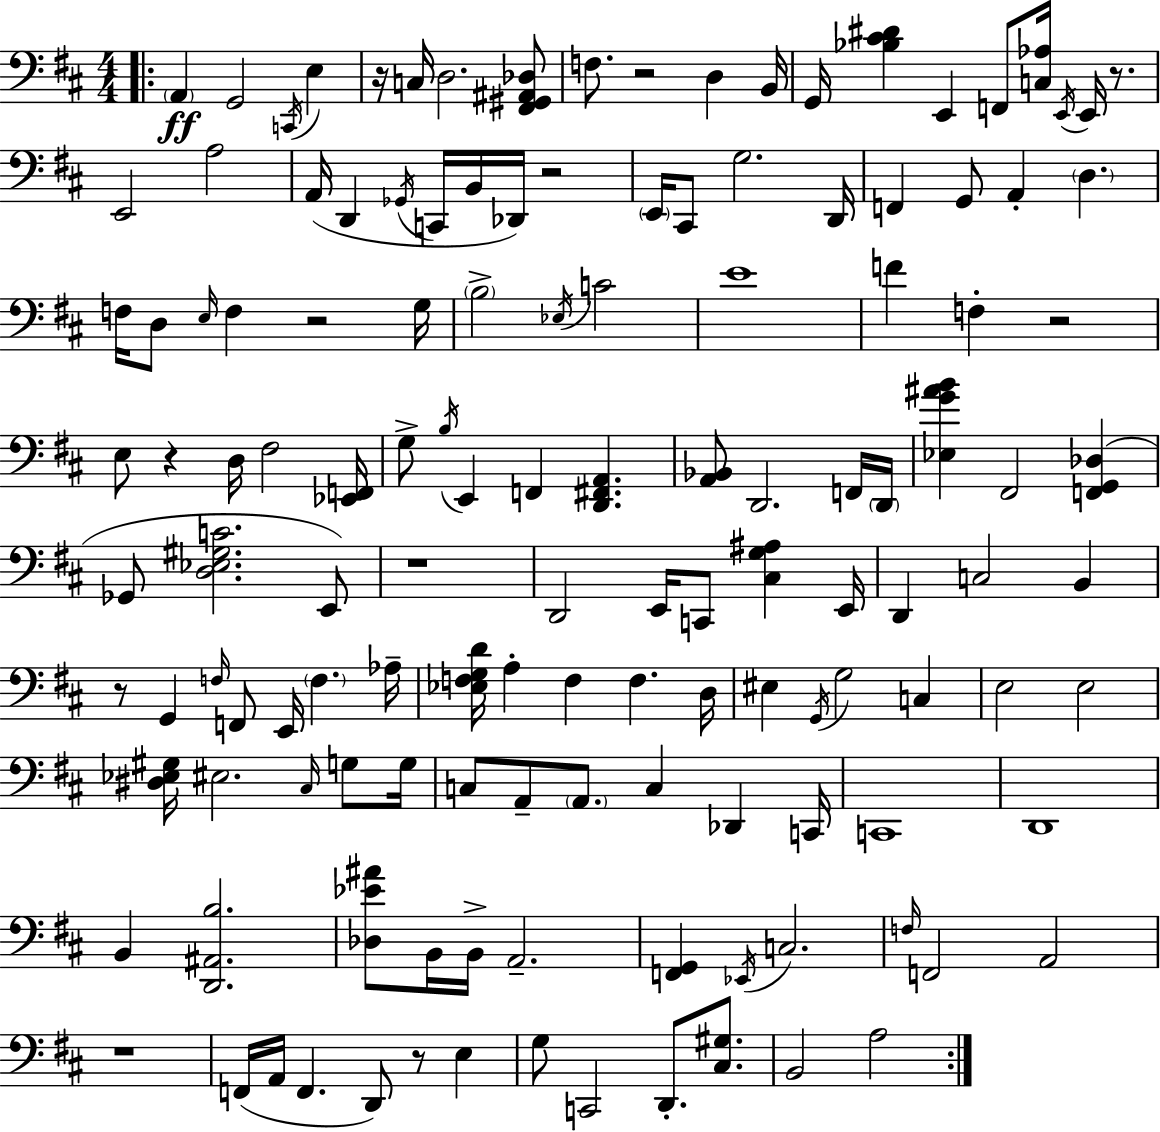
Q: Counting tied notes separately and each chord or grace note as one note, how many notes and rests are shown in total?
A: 135